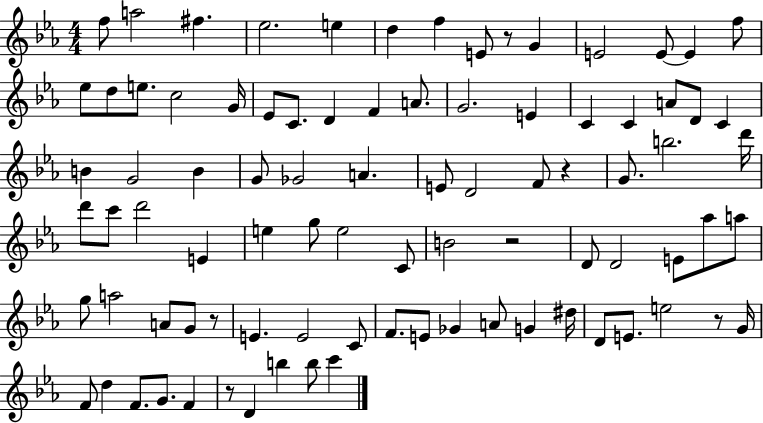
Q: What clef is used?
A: treble